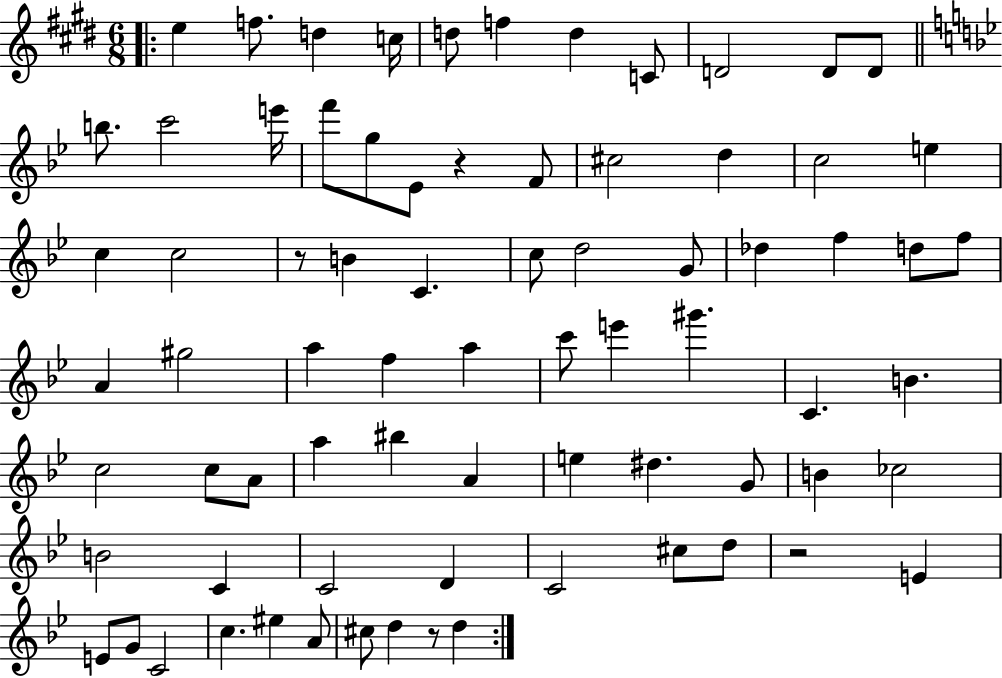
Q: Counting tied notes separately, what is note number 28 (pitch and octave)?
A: D5